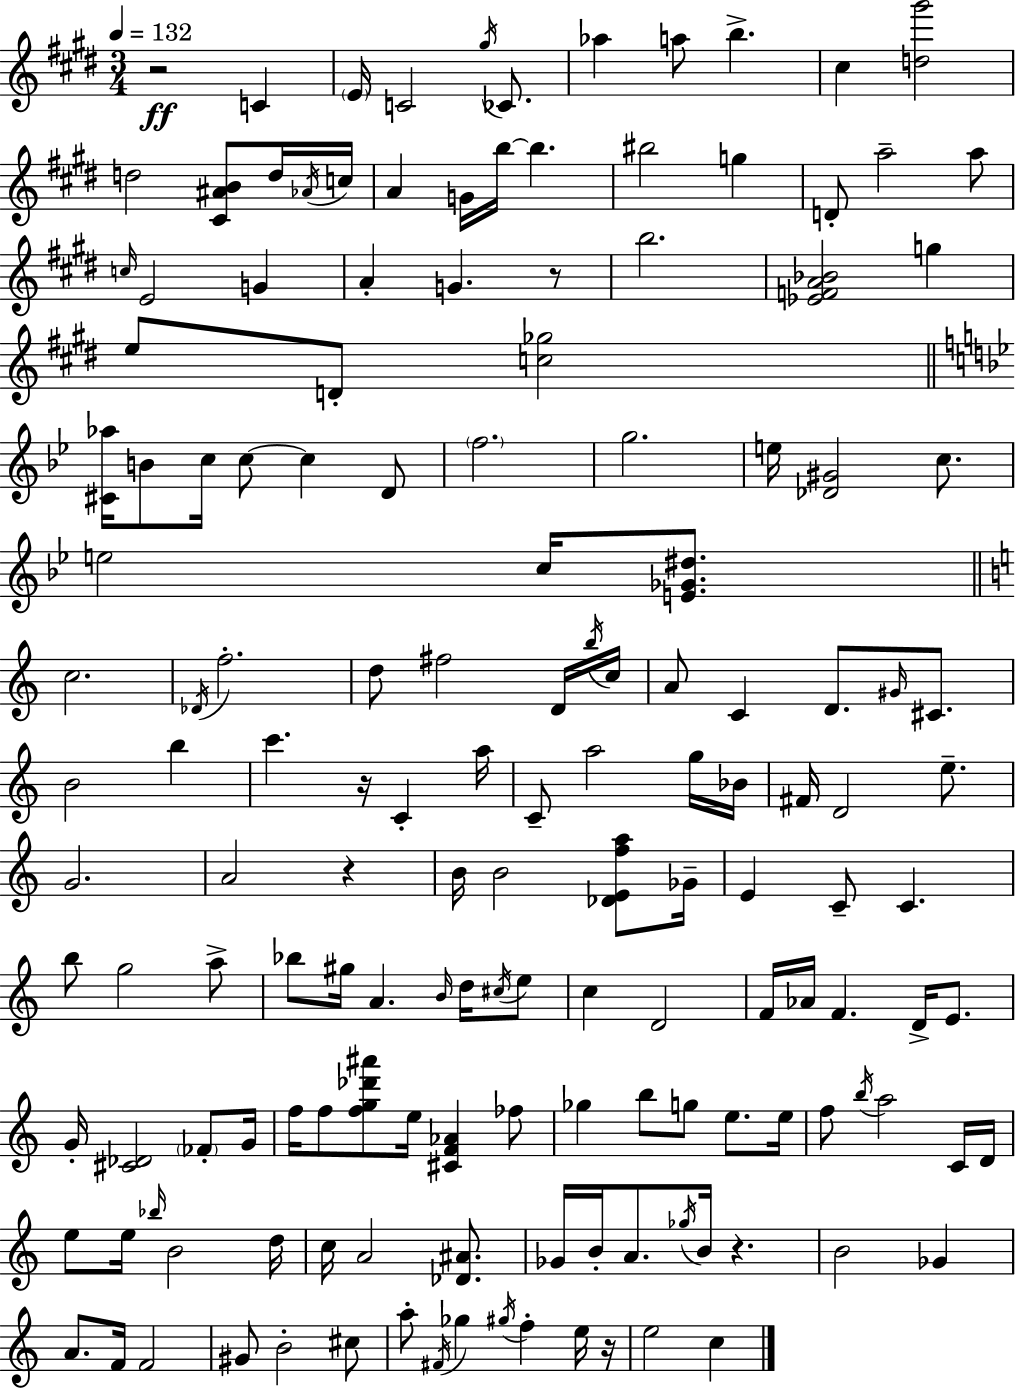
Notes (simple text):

R/h C4/q E4/s C4/h {G#5/s} Cb4/e. Ab5/q A5/e B5/q. C#5/q [D5,G#6]/h D5/h [C#4,A#4,B4]/e D5/s {Ab4/s} C5/s A4/q G4/s B5/s B5/q. B#5/h G5/q D4/e A5/h A5/e {C5/s} E4/h G4/q A4/q G4/q. R/e B5/h. [Eb4,F4,A4,Bb4]/h G5/q E5/e D4/e [C5,Gb5]/h [C#4,Ab5]/s B4/e C5/s C5/e C5/q D4/e F5/h. G5/h. E5/s [Db4,G#4]/h C5/e. E5/h C5/s [E4,Gb4,D#5]/e. C5/h. {Db4/s} F5/h. D5/e F#5/h D4/s {B5/s} C5/s A4/e C4/q D4/e. {G#4/s} C#4/e. B4/h B5/q C6/q. R/s C4/q A5/s C4/e A5/h G5/s Bb4/s F#4/s D4/h E5/e. G4/h. A4/h R/q B4/s B4/h [Db4,E4,F5,A5]/e Gb4/s E4/q C4/e C4/q. B5/e G5/h A5/e Bb5/e G#5/s A4/q. {B4/s} D5/s {C#5/s} E5/e C5/q D4/h F4/s Ab4/s F4/q. D4/s E4/e. G4/s [C#4,Db4]/h Fb4/e G4/s F5/s F5/e [F5,G5,Db6,A#6]/e E5/s [C#4,F4,Ab4]/q Fb5/e Gb5/q B5/e G5/e E5/e. E5/s F5/e {B5/s} A5/h C4/s D4/s E5/e E5/s {Bb5/s} B4/h D5/s C5/s A4/h [Db4,A#4]/e. Gb4/s B4/s A4/e. {Gb5/s} B4/s R/q. B4/h Gb4/q A4/e. F4/s F4/h G#4/e B4/h C#5/e A5/e {F#4/s} Gb5/q {G#5/s} F5/q E5/s R/s E5/h C5/q